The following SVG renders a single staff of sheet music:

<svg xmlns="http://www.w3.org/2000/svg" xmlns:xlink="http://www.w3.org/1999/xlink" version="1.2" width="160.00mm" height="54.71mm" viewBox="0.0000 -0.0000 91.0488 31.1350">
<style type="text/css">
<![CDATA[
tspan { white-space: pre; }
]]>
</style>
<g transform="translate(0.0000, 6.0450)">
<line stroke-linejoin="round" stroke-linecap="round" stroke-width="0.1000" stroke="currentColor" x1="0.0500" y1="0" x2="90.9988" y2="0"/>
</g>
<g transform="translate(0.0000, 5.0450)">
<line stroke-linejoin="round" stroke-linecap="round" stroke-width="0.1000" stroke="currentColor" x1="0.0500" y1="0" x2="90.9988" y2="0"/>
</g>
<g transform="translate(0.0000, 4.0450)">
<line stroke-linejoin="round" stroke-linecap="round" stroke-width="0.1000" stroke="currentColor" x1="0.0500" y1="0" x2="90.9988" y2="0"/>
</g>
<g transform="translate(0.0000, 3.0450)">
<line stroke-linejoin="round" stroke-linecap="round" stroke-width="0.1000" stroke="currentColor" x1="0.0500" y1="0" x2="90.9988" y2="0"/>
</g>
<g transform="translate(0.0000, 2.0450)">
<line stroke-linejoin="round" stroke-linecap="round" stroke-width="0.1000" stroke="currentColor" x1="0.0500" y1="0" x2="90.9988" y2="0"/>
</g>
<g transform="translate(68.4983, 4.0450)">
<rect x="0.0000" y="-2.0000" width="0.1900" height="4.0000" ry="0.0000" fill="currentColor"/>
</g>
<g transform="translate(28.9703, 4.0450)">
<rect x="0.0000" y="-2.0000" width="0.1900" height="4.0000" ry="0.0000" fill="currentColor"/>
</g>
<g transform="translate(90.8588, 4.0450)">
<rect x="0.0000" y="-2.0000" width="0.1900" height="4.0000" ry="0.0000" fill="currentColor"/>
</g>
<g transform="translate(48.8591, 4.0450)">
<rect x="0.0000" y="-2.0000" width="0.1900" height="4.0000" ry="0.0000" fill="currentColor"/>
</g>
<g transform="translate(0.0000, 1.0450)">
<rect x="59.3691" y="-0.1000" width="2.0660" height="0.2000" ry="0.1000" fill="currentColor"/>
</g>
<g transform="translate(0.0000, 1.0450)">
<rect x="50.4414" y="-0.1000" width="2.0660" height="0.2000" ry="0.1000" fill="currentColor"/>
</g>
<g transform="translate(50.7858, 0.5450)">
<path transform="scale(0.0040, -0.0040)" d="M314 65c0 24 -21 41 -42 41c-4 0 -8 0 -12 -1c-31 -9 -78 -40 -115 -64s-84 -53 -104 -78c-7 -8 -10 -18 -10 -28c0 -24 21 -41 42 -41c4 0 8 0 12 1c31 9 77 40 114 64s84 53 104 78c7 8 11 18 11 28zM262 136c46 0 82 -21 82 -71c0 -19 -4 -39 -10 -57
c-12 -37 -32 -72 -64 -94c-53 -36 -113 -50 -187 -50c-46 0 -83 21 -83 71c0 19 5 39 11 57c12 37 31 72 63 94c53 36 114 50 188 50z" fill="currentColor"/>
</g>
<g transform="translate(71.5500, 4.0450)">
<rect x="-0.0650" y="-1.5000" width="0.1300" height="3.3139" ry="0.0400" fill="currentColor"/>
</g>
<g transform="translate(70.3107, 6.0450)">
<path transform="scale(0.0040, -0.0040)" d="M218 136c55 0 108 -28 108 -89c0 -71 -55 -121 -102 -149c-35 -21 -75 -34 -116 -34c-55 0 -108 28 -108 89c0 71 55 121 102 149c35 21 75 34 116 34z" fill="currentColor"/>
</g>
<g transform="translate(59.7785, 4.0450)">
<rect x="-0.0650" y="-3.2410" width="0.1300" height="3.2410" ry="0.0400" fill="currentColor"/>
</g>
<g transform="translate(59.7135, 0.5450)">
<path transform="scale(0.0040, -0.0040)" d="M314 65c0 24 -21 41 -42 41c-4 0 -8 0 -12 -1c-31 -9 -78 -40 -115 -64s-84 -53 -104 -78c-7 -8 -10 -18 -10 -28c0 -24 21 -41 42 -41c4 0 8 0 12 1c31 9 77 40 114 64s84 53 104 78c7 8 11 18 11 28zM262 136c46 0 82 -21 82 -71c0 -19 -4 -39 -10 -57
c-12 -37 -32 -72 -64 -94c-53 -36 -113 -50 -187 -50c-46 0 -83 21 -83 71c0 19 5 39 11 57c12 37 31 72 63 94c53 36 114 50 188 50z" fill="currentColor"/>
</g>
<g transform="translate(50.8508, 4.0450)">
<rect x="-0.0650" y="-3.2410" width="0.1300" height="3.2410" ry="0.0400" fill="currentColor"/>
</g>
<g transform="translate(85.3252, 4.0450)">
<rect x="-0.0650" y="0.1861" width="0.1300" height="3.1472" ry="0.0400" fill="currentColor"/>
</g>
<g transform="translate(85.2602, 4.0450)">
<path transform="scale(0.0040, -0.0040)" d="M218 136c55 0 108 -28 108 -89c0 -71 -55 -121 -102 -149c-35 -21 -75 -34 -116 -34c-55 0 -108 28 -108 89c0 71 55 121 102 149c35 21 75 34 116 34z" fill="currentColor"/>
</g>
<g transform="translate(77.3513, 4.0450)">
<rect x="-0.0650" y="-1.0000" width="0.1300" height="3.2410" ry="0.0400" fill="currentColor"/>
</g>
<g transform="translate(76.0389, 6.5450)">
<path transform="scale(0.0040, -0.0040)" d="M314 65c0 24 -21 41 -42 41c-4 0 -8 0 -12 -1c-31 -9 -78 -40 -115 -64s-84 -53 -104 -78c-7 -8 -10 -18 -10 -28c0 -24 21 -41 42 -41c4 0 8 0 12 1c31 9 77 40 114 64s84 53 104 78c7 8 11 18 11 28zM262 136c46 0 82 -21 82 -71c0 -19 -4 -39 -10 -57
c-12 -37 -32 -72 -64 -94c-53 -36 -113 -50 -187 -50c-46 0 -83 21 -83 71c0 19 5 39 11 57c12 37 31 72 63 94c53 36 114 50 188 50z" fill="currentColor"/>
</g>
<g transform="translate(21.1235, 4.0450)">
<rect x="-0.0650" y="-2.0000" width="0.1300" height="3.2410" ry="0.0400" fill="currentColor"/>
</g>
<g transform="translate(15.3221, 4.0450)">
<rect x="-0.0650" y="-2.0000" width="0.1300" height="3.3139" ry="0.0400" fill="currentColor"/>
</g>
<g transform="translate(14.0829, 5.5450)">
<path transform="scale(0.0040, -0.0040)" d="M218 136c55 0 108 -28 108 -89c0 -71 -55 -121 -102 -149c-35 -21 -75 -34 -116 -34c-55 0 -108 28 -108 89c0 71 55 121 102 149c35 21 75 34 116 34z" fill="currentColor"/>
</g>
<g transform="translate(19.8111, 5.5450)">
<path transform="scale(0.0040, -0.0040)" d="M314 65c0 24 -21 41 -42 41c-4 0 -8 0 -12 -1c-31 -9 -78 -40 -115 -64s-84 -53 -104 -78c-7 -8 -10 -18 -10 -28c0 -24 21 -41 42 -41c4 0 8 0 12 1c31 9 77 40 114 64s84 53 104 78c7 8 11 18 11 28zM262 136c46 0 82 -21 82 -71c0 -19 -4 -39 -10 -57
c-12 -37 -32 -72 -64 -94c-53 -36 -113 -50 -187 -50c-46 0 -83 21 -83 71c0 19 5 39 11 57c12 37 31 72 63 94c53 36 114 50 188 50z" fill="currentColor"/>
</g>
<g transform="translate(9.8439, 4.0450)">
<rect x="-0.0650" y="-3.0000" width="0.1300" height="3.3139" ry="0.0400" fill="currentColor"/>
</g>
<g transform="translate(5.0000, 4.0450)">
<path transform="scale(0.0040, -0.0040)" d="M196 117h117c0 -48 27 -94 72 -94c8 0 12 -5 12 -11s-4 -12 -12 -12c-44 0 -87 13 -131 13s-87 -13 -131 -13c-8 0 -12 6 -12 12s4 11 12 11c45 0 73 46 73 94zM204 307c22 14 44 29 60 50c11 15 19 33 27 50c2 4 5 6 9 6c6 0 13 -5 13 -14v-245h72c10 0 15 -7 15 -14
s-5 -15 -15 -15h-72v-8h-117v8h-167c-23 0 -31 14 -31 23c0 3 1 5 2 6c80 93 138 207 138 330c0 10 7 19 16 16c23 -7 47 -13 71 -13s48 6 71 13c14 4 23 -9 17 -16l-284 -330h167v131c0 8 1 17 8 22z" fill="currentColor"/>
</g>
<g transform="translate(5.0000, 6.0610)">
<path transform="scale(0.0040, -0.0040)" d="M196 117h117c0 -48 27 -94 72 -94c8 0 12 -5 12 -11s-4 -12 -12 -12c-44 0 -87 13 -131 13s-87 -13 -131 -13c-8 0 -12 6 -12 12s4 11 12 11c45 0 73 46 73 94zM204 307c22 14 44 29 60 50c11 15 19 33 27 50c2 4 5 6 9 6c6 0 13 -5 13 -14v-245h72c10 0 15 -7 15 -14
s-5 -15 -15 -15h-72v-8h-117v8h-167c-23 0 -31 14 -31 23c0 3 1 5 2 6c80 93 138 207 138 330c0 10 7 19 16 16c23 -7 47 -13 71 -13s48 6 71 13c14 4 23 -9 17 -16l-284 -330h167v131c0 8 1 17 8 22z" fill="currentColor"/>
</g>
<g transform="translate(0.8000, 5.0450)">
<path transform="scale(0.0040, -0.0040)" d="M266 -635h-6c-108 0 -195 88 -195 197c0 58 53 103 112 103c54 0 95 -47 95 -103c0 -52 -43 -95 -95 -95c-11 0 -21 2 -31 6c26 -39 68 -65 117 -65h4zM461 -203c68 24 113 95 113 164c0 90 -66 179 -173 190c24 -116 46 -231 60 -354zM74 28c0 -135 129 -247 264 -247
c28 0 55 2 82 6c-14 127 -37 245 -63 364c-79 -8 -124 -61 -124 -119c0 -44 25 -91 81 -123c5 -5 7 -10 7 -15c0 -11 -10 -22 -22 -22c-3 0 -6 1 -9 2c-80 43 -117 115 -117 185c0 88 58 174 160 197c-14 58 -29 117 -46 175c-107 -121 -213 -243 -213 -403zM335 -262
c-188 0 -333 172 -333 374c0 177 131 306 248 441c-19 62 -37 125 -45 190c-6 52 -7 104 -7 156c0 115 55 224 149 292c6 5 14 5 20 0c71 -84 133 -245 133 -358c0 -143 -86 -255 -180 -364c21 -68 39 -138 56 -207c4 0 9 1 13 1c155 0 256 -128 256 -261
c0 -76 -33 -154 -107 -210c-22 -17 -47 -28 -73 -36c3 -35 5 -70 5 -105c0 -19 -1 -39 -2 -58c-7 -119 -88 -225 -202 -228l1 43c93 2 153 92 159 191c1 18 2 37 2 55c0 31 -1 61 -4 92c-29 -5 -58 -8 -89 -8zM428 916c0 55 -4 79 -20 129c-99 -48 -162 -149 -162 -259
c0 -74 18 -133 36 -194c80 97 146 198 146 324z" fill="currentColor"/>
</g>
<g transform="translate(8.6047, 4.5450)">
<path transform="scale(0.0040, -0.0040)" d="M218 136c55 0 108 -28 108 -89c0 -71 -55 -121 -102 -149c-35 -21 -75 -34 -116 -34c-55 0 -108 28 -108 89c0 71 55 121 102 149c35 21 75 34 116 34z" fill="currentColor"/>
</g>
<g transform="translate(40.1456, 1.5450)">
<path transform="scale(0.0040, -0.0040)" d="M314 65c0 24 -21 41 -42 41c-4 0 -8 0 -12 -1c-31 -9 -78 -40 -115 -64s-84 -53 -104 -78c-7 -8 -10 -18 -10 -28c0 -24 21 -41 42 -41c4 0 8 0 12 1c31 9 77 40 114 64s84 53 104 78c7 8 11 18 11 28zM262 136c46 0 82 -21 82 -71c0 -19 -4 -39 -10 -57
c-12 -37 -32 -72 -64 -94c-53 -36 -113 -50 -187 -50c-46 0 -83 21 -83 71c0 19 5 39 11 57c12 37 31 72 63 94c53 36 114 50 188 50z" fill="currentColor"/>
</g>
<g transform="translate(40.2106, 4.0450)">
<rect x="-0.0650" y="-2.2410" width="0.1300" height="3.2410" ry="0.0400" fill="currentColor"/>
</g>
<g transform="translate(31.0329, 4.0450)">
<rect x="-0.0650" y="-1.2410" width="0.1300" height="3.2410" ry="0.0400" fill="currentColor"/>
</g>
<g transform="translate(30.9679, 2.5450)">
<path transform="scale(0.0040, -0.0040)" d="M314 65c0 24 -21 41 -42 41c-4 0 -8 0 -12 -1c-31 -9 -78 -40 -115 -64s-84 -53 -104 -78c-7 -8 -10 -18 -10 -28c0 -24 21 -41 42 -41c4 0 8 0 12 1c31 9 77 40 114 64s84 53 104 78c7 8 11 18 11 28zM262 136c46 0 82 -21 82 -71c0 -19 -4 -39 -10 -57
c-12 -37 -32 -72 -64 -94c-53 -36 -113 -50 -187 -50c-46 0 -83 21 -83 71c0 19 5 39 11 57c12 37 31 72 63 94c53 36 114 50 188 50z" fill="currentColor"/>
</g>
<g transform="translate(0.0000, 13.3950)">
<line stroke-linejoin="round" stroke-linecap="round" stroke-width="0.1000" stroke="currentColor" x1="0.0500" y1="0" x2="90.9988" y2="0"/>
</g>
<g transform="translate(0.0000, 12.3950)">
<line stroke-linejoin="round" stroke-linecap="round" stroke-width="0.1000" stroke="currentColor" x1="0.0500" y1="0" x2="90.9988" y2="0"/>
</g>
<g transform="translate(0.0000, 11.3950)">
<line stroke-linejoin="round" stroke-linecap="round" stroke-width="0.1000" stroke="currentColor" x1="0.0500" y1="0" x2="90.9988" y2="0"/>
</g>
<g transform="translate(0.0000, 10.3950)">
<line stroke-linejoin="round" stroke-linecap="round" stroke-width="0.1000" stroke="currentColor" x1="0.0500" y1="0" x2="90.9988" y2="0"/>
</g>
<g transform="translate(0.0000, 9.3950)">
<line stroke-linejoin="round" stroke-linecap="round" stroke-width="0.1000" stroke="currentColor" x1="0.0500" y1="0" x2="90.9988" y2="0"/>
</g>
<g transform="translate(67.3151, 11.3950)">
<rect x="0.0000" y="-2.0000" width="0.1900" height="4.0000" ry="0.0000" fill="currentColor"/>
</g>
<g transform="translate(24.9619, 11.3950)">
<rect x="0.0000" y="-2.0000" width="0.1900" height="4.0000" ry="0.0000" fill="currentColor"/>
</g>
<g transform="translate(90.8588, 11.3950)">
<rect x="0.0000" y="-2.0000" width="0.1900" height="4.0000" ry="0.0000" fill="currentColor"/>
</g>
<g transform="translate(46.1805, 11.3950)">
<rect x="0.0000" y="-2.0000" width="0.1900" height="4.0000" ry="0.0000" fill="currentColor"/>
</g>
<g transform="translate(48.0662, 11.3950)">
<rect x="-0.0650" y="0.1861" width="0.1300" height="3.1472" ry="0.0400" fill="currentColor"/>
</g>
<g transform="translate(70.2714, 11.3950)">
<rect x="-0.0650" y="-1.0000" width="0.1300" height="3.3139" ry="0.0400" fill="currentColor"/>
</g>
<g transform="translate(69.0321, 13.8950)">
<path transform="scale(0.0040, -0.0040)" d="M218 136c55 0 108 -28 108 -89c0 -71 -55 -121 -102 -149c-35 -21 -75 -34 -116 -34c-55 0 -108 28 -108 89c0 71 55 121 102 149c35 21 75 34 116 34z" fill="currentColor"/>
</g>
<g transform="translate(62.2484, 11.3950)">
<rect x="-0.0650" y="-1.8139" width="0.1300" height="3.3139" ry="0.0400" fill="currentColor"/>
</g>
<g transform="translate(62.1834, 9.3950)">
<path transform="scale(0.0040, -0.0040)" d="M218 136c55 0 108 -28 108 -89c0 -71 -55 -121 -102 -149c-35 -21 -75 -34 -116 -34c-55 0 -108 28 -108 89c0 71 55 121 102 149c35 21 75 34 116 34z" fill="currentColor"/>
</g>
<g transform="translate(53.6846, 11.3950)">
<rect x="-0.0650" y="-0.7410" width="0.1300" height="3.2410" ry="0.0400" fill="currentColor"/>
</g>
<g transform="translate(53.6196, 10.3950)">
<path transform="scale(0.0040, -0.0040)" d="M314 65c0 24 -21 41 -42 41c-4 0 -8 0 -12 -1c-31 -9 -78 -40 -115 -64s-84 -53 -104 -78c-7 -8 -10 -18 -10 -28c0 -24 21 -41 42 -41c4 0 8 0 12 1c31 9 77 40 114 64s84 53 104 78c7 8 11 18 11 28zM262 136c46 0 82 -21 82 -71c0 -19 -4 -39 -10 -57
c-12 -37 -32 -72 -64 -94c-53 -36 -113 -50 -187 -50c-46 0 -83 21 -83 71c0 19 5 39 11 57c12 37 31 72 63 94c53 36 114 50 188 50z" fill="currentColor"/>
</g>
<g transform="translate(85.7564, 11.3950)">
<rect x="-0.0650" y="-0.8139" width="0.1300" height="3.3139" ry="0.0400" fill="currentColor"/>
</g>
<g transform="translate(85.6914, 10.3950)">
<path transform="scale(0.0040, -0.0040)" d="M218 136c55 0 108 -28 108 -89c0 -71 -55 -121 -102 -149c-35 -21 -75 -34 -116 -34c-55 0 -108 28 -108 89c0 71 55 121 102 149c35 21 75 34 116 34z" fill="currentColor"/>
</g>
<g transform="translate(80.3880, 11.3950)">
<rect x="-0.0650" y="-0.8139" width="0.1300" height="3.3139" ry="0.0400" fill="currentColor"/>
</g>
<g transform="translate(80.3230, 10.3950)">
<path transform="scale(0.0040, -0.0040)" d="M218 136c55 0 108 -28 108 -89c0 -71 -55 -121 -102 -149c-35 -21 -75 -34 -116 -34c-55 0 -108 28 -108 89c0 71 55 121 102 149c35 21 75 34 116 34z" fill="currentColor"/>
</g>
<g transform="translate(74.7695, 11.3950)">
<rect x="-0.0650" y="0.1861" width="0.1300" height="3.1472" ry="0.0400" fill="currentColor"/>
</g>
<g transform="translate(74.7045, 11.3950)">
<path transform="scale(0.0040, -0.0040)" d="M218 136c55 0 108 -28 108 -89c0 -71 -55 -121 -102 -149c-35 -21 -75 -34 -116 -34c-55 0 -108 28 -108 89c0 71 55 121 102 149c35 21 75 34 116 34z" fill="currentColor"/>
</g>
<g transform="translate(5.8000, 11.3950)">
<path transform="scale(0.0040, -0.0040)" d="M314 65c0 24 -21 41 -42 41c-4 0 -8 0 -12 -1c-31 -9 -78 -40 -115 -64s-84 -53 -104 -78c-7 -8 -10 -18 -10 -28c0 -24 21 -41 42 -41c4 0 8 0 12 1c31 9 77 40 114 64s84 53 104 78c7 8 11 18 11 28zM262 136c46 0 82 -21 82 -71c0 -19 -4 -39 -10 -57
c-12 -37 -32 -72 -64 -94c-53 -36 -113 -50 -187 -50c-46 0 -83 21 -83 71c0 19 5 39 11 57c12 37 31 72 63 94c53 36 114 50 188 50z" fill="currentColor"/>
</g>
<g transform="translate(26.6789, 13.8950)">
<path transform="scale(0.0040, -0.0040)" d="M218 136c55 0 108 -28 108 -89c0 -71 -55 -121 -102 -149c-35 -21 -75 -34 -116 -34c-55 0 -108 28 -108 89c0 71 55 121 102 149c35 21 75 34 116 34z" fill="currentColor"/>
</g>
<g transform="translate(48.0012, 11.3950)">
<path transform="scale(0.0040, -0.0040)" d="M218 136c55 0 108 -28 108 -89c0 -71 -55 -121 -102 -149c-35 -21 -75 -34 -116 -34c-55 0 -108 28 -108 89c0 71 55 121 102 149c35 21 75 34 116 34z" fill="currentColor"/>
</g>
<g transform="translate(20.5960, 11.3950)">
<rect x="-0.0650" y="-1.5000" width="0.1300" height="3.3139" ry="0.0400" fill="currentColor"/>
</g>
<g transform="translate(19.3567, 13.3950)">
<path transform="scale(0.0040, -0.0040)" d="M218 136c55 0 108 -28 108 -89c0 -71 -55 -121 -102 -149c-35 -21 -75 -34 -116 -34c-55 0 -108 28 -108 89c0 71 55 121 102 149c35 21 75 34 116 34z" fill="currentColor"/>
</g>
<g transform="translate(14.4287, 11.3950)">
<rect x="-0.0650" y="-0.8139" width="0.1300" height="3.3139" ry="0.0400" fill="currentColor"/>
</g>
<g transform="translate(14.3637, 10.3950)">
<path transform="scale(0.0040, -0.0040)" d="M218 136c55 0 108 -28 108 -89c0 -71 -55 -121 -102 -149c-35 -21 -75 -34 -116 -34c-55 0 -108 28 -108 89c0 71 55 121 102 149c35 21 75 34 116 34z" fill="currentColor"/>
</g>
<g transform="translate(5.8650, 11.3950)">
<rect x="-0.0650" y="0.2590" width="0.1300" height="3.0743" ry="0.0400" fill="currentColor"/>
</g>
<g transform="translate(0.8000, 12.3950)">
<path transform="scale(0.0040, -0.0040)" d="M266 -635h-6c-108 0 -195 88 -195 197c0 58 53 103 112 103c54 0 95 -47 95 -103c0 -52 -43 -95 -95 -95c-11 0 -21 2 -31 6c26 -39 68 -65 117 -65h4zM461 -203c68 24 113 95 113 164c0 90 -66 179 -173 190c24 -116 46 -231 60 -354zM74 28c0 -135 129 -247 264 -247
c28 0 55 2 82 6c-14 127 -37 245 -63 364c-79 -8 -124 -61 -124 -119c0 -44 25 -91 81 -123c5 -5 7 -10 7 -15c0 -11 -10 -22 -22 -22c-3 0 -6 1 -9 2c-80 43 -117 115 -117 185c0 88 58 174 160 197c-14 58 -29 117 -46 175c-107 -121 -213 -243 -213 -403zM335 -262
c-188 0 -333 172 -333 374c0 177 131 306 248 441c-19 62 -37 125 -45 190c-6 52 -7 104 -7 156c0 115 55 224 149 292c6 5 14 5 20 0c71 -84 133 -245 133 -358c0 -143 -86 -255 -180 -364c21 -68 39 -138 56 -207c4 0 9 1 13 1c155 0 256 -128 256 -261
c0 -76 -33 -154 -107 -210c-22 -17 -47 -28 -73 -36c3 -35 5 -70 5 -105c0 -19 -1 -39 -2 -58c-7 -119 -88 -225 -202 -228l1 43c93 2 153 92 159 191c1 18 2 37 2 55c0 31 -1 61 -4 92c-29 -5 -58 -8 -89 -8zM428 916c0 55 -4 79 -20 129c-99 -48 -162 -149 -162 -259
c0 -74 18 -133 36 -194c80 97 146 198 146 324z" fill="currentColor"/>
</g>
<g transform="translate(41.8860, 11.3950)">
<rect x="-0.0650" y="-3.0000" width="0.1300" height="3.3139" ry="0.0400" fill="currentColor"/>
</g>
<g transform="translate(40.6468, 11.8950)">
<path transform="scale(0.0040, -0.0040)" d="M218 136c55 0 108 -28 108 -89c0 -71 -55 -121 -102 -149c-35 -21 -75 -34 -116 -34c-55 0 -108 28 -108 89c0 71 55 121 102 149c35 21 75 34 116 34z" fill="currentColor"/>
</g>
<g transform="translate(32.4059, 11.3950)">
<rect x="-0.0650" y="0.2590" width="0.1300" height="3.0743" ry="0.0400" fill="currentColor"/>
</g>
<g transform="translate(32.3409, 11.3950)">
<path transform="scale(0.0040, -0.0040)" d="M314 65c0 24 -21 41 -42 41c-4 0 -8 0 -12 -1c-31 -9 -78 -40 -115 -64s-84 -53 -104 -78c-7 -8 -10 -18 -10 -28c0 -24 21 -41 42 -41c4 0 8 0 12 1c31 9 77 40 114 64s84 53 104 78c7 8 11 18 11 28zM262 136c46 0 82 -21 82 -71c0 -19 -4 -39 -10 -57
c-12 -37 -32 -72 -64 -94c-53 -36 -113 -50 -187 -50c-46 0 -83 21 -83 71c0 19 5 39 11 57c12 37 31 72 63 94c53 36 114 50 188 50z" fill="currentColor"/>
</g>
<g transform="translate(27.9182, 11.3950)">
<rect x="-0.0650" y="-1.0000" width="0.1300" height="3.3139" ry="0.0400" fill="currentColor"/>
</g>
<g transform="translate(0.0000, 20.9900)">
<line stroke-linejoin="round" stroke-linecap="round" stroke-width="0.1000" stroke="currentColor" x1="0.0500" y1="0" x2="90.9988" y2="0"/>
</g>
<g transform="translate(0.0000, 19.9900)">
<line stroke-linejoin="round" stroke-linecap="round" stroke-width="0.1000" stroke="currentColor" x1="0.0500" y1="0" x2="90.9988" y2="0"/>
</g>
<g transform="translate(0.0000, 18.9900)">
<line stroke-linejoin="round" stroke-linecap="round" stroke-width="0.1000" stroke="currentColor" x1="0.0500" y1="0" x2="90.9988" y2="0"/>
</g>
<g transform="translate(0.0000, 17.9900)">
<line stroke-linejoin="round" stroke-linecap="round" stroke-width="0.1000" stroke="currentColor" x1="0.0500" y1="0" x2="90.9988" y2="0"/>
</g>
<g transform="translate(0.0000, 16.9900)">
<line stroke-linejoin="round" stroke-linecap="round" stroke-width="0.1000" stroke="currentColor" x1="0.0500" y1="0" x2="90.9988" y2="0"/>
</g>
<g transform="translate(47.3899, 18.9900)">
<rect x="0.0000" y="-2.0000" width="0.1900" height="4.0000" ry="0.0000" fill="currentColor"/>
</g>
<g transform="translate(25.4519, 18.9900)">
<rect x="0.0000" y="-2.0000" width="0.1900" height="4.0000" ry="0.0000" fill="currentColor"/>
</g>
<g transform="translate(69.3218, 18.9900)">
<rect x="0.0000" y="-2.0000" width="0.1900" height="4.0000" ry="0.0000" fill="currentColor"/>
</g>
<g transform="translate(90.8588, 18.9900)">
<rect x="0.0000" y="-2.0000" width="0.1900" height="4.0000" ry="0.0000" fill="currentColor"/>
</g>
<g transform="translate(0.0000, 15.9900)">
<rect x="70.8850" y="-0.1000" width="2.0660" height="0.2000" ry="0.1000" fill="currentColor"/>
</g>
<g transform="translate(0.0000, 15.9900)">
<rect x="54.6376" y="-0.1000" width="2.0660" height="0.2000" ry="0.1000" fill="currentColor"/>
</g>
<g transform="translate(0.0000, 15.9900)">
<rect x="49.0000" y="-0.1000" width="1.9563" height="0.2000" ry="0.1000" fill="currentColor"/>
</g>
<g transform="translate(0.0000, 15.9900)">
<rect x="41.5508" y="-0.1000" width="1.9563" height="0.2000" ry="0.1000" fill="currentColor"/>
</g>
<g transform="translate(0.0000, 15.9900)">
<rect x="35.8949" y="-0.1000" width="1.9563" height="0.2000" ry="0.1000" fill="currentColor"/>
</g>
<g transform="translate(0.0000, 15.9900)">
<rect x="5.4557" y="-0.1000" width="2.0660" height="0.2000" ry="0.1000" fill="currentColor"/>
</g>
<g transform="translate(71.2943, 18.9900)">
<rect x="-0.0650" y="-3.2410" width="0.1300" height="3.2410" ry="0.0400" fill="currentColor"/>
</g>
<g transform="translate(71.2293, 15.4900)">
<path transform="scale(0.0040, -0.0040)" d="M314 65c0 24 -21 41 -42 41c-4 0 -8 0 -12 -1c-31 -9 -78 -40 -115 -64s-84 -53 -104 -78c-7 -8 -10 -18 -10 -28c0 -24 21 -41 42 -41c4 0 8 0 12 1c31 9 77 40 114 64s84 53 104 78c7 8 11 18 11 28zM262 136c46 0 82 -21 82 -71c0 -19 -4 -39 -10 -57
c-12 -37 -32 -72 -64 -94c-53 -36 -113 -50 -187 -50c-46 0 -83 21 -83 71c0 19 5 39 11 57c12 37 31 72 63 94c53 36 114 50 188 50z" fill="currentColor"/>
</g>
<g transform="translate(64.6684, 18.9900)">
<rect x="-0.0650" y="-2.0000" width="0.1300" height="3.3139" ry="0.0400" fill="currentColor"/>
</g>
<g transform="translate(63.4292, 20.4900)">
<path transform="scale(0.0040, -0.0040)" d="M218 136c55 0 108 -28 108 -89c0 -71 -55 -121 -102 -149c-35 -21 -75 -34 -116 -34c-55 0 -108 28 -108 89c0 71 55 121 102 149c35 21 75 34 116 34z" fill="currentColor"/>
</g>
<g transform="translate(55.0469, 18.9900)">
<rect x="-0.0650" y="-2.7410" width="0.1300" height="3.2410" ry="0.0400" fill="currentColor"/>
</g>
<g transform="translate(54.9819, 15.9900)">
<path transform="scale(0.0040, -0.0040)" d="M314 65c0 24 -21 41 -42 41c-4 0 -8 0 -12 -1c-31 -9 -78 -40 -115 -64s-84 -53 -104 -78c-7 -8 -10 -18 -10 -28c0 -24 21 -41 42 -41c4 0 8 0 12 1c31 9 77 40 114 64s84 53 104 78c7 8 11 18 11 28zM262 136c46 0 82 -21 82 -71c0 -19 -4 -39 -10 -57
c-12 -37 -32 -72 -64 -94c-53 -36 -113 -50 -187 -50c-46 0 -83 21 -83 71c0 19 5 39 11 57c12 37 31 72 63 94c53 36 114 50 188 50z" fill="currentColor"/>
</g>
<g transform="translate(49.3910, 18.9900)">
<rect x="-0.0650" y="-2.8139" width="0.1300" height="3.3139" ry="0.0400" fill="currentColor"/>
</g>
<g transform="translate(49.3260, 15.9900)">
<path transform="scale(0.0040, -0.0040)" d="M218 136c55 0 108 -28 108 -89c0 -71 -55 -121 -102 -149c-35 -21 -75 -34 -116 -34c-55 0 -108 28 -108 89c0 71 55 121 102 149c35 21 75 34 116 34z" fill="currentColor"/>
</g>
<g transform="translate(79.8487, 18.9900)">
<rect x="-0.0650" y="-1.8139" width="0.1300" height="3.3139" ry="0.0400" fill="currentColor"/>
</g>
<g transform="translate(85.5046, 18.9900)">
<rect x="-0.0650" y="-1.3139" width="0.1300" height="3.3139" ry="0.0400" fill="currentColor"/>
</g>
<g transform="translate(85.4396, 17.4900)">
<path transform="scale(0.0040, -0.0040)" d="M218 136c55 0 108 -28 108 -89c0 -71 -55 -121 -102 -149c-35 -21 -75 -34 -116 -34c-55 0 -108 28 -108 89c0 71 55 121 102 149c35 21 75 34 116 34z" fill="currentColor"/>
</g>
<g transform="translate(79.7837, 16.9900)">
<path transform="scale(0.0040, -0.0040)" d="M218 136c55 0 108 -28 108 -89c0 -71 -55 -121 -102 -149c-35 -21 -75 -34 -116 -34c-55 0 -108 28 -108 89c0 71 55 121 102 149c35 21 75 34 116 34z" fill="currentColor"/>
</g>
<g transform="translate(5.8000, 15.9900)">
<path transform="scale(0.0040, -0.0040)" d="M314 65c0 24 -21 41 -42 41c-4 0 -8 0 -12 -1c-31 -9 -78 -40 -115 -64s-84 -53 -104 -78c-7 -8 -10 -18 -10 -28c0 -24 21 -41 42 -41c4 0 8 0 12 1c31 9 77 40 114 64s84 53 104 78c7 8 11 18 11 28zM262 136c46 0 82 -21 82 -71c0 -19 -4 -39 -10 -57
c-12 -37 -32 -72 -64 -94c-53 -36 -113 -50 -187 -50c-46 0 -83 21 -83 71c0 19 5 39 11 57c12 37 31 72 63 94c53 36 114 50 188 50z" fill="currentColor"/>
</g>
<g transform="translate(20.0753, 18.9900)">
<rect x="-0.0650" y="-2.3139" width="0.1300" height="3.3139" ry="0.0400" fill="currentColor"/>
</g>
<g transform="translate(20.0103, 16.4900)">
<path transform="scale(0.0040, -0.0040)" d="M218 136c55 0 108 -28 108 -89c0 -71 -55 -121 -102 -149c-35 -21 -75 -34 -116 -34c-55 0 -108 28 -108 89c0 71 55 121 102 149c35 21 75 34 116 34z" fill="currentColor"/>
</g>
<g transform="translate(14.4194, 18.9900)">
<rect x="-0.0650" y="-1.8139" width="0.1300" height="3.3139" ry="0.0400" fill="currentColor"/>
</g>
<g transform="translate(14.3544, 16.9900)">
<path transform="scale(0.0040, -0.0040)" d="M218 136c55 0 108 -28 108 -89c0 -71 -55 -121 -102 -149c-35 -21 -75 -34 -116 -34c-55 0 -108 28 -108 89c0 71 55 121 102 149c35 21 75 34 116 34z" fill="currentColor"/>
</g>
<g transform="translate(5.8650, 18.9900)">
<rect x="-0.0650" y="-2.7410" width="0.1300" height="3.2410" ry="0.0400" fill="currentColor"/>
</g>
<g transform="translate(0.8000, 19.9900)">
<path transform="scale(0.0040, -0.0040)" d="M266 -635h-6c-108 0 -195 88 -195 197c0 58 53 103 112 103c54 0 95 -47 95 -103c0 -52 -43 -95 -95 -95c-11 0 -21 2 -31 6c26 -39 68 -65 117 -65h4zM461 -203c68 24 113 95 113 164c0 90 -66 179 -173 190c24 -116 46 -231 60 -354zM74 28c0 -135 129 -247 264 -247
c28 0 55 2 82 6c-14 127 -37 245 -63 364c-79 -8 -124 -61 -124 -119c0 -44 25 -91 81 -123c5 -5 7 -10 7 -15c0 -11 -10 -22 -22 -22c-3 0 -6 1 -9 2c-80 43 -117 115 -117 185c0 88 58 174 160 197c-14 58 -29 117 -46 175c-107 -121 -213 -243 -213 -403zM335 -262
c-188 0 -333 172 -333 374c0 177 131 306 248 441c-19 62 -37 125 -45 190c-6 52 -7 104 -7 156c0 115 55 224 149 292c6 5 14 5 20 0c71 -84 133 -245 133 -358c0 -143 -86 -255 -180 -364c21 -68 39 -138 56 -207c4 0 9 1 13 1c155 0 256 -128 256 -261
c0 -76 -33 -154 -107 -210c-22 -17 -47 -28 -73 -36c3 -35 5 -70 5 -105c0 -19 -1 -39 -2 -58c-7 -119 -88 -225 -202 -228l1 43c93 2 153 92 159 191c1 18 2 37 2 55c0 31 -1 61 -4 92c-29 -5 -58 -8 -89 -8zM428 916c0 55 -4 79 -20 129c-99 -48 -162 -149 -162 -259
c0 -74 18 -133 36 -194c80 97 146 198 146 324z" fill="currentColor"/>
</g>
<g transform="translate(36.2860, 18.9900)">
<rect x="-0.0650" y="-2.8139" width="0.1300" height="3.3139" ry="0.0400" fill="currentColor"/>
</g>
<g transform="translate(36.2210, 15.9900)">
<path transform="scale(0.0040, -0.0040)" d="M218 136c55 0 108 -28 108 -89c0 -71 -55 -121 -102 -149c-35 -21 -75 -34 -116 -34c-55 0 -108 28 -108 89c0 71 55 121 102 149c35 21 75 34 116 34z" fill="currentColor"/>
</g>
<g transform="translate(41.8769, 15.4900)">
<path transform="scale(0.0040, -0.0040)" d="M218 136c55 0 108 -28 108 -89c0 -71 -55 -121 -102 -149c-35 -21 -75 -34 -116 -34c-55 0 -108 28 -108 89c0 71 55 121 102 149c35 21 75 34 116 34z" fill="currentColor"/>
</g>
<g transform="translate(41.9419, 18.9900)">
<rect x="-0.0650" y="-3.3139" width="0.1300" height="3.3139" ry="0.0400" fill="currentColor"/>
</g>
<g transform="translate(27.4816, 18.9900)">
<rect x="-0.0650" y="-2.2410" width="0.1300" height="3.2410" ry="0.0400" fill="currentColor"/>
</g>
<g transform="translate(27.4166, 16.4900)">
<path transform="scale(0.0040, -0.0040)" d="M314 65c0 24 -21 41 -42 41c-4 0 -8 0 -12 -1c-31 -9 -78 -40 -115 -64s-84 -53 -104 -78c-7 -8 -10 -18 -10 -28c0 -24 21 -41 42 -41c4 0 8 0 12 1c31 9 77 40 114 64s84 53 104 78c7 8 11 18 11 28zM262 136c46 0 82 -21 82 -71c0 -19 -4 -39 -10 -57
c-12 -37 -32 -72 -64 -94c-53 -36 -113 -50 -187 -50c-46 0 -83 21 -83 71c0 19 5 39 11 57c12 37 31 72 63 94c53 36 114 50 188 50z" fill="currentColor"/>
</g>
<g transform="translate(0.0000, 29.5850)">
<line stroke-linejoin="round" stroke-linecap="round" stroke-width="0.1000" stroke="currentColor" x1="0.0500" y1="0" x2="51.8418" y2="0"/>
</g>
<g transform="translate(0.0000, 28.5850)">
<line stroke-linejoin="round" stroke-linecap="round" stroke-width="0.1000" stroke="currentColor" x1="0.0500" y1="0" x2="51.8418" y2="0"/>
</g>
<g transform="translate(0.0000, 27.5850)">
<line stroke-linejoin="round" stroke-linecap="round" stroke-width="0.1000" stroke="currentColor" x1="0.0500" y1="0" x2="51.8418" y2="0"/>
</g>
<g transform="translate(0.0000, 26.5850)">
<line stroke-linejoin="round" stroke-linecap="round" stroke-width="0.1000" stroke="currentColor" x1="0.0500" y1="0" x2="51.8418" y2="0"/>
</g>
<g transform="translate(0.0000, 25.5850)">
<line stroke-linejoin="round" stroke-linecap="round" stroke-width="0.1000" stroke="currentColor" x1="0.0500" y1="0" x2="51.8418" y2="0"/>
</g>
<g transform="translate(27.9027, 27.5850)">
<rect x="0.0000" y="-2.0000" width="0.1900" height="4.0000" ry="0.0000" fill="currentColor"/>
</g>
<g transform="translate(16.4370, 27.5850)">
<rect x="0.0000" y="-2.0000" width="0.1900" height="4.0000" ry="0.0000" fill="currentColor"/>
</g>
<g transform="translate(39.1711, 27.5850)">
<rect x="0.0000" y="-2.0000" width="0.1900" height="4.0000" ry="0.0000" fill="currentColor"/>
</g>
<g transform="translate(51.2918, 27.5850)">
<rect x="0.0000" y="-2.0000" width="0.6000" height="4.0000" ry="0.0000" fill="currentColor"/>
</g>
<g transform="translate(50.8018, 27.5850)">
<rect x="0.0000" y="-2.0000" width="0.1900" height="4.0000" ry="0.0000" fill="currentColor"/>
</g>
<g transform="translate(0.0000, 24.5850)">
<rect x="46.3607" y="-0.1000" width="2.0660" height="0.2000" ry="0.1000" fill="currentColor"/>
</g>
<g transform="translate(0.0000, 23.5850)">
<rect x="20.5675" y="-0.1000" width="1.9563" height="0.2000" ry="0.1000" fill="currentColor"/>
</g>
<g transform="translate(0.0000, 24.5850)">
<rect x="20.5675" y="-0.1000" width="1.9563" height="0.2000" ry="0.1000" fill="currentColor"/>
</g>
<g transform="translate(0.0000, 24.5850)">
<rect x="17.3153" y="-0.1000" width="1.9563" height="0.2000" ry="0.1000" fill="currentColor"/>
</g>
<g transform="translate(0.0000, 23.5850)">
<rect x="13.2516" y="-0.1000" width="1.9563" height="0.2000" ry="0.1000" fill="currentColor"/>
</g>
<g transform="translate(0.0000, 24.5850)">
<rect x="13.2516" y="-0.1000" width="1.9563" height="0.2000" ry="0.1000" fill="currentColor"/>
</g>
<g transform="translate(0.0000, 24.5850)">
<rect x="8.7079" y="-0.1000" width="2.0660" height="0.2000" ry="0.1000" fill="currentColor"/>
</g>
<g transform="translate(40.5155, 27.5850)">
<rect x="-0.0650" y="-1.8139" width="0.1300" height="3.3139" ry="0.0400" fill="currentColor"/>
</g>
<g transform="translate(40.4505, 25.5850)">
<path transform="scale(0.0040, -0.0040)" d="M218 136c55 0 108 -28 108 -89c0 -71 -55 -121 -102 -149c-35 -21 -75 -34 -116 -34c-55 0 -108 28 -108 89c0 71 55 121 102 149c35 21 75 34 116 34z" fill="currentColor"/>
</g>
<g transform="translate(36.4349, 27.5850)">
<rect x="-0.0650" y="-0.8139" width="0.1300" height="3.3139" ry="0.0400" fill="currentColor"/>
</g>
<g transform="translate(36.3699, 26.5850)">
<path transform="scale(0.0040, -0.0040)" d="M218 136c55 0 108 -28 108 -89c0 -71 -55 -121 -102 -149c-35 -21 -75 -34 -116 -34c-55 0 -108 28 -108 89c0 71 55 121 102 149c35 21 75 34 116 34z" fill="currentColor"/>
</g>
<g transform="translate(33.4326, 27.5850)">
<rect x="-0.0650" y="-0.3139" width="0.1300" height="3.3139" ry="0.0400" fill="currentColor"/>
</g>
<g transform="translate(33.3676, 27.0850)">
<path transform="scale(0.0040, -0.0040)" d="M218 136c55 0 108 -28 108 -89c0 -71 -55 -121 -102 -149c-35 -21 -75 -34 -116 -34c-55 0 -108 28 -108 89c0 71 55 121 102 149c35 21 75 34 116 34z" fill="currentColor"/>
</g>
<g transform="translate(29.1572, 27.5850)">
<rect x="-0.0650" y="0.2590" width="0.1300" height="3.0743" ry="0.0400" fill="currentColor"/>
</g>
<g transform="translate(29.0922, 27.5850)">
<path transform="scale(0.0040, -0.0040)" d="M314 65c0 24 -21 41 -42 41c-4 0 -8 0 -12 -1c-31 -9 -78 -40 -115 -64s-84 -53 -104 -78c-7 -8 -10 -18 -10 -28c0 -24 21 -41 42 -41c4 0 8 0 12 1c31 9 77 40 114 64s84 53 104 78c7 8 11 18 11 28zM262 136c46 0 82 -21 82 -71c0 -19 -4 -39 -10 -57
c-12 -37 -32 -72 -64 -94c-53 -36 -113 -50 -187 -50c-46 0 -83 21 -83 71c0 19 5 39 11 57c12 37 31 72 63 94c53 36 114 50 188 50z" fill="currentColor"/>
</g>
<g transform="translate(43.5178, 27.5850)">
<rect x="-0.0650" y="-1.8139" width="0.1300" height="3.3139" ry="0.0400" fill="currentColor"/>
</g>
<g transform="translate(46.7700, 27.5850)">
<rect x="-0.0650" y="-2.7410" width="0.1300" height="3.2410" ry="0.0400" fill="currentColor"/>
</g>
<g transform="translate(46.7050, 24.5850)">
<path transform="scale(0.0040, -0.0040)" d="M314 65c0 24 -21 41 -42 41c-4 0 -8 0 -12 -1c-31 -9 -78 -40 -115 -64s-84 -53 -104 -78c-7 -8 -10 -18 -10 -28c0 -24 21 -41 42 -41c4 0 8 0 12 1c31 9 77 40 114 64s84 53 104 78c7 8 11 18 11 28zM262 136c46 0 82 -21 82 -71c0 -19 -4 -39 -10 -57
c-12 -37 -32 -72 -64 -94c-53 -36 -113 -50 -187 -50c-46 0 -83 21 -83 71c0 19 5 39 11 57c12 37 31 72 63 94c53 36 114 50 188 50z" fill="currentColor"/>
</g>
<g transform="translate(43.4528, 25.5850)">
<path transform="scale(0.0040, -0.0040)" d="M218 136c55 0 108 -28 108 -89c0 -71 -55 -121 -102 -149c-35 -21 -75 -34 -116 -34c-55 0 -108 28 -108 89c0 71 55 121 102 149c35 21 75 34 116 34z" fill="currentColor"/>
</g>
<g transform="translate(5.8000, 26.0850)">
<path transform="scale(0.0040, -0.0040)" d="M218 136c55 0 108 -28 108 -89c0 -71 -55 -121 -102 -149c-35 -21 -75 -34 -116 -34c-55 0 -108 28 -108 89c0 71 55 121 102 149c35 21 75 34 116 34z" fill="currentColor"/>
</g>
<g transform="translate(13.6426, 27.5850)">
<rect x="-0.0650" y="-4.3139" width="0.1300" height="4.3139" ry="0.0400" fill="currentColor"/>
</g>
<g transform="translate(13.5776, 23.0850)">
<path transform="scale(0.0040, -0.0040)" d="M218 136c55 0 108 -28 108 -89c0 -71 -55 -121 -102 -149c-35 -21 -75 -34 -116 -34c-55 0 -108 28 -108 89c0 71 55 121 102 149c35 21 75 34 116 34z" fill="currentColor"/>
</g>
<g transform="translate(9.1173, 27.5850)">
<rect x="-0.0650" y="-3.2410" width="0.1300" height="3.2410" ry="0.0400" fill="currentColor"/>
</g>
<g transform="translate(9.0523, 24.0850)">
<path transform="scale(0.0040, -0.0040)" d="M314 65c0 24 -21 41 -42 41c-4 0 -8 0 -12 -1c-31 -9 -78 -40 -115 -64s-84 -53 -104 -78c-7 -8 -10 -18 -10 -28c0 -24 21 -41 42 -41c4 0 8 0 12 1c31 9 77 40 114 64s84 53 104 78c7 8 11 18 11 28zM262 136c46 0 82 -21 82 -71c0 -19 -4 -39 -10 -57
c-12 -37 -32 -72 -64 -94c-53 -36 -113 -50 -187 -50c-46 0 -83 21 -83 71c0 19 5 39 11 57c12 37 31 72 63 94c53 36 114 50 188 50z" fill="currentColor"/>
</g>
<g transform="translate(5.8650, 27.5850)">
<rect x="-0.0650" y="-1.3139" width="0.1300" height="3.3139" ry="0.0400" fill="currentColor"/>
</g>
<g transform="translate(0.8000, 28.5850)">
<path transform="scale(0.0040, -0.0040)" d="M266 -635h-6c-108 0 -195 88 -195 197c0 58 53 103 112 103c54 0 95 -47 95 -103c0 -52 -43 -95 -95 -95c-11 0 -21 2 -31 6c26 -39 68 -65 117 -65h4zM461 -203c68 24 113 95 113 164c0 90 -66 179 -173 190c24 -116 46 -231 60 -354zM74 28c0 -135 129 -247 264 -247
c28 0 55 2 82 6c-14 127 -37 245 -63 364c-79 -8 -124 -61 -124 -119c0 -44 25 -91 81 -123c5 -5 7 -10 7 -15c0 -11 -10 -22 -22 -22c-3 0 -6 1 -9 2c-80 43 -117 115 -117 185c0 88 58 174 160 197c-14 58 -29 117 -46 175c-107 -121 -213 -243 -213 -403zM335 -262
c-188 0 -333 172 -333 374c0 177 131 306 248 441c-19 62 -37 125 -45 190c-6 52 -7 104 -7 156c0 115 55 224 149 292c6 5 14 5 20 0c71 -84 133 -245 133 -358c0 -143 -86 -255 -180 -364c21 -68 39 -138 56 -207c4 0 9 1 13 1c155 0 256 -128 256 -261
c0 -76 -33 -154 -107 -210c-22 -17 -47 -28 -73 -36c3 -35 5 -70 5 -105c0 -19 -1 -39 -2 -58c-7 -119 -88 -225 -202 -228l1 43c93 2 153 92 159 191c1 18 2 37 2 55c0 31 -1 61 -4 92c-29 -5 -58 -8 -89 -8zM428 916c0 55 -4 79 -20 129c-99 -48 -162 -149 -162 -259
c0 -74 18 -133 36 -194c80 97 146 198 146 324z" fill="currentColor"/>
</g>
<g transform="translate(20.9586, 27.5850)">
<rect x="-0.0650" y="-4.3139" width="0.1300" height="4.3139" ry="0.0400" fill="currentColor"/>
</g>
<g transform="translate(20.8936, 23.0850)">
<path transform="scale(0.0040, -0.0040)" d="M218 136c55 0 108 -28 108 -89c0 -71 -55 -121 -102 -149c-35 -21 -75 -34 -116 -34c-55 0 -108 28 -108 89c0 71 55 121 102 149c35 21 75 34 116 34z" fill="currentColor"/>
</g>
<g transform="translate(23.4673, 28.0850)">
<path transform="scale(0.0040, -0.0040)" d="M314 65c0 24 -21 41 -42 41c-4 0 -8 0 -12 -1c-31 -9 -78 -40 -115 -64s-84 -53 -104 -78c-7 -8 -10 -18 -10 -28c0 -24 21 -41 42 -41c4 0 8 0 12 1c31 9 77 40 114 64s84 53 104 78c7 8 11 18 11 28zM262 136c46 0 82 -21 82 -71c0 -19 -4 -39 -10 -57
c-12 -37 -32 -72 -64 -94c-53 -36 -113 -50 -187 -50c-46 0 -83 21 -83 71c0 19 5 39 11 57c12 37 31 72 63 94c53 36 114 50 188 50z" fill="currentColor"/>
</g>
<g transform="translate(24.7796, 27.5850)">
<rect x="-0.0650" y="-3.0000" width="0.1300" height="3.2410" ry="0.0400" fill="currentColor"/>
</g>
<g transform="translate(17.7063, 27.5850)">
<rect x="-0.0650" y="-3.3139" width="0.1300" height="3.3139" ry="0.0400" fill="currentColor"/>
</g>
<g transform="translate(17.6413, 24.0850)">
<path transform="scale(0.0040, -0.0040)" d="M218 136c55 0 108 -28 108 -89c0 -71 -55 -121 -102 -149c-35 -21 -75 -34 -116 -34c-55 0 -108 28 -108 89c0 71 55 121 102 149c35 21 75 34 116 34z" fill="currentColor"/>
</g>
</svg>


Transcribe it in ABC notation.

X:1
T:
M:4/4
L:1/8
K:C
A2 F2 F4 | e4 g4 | b4 b4 | E2 D4 B2 |
B4 d2 E2 | D2 B4 A2 | B2 d4 f2 | D2 B2 d2 d2 |
a4 f2 g2 | g4 a2 b2 | a2 a4 F2 | b4 f2 e2 |
e2 b4 d'2 | b2 d'2 A4 | B4 c2 d2 | f2 f2 a4 |]